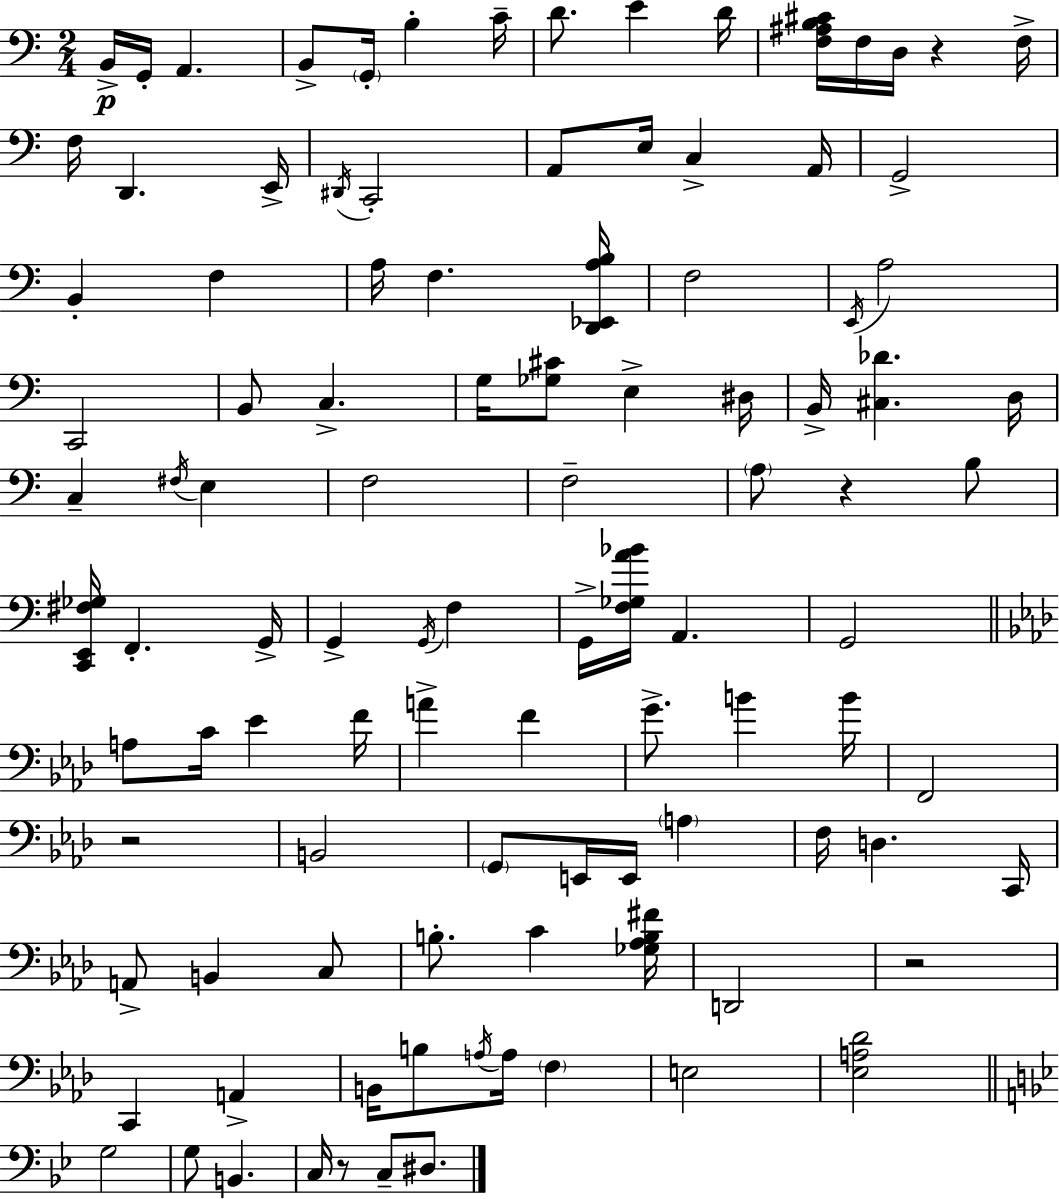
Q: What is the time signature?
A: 2/4